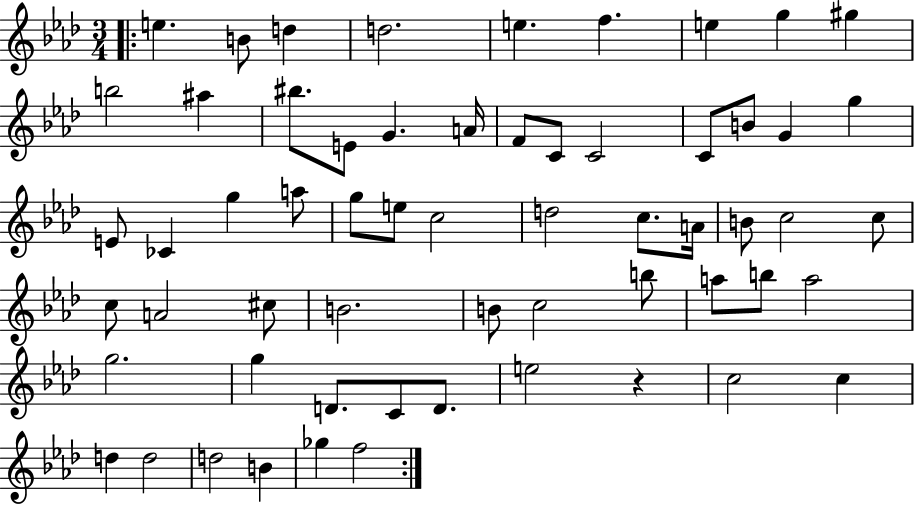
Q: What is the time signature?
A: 3/4